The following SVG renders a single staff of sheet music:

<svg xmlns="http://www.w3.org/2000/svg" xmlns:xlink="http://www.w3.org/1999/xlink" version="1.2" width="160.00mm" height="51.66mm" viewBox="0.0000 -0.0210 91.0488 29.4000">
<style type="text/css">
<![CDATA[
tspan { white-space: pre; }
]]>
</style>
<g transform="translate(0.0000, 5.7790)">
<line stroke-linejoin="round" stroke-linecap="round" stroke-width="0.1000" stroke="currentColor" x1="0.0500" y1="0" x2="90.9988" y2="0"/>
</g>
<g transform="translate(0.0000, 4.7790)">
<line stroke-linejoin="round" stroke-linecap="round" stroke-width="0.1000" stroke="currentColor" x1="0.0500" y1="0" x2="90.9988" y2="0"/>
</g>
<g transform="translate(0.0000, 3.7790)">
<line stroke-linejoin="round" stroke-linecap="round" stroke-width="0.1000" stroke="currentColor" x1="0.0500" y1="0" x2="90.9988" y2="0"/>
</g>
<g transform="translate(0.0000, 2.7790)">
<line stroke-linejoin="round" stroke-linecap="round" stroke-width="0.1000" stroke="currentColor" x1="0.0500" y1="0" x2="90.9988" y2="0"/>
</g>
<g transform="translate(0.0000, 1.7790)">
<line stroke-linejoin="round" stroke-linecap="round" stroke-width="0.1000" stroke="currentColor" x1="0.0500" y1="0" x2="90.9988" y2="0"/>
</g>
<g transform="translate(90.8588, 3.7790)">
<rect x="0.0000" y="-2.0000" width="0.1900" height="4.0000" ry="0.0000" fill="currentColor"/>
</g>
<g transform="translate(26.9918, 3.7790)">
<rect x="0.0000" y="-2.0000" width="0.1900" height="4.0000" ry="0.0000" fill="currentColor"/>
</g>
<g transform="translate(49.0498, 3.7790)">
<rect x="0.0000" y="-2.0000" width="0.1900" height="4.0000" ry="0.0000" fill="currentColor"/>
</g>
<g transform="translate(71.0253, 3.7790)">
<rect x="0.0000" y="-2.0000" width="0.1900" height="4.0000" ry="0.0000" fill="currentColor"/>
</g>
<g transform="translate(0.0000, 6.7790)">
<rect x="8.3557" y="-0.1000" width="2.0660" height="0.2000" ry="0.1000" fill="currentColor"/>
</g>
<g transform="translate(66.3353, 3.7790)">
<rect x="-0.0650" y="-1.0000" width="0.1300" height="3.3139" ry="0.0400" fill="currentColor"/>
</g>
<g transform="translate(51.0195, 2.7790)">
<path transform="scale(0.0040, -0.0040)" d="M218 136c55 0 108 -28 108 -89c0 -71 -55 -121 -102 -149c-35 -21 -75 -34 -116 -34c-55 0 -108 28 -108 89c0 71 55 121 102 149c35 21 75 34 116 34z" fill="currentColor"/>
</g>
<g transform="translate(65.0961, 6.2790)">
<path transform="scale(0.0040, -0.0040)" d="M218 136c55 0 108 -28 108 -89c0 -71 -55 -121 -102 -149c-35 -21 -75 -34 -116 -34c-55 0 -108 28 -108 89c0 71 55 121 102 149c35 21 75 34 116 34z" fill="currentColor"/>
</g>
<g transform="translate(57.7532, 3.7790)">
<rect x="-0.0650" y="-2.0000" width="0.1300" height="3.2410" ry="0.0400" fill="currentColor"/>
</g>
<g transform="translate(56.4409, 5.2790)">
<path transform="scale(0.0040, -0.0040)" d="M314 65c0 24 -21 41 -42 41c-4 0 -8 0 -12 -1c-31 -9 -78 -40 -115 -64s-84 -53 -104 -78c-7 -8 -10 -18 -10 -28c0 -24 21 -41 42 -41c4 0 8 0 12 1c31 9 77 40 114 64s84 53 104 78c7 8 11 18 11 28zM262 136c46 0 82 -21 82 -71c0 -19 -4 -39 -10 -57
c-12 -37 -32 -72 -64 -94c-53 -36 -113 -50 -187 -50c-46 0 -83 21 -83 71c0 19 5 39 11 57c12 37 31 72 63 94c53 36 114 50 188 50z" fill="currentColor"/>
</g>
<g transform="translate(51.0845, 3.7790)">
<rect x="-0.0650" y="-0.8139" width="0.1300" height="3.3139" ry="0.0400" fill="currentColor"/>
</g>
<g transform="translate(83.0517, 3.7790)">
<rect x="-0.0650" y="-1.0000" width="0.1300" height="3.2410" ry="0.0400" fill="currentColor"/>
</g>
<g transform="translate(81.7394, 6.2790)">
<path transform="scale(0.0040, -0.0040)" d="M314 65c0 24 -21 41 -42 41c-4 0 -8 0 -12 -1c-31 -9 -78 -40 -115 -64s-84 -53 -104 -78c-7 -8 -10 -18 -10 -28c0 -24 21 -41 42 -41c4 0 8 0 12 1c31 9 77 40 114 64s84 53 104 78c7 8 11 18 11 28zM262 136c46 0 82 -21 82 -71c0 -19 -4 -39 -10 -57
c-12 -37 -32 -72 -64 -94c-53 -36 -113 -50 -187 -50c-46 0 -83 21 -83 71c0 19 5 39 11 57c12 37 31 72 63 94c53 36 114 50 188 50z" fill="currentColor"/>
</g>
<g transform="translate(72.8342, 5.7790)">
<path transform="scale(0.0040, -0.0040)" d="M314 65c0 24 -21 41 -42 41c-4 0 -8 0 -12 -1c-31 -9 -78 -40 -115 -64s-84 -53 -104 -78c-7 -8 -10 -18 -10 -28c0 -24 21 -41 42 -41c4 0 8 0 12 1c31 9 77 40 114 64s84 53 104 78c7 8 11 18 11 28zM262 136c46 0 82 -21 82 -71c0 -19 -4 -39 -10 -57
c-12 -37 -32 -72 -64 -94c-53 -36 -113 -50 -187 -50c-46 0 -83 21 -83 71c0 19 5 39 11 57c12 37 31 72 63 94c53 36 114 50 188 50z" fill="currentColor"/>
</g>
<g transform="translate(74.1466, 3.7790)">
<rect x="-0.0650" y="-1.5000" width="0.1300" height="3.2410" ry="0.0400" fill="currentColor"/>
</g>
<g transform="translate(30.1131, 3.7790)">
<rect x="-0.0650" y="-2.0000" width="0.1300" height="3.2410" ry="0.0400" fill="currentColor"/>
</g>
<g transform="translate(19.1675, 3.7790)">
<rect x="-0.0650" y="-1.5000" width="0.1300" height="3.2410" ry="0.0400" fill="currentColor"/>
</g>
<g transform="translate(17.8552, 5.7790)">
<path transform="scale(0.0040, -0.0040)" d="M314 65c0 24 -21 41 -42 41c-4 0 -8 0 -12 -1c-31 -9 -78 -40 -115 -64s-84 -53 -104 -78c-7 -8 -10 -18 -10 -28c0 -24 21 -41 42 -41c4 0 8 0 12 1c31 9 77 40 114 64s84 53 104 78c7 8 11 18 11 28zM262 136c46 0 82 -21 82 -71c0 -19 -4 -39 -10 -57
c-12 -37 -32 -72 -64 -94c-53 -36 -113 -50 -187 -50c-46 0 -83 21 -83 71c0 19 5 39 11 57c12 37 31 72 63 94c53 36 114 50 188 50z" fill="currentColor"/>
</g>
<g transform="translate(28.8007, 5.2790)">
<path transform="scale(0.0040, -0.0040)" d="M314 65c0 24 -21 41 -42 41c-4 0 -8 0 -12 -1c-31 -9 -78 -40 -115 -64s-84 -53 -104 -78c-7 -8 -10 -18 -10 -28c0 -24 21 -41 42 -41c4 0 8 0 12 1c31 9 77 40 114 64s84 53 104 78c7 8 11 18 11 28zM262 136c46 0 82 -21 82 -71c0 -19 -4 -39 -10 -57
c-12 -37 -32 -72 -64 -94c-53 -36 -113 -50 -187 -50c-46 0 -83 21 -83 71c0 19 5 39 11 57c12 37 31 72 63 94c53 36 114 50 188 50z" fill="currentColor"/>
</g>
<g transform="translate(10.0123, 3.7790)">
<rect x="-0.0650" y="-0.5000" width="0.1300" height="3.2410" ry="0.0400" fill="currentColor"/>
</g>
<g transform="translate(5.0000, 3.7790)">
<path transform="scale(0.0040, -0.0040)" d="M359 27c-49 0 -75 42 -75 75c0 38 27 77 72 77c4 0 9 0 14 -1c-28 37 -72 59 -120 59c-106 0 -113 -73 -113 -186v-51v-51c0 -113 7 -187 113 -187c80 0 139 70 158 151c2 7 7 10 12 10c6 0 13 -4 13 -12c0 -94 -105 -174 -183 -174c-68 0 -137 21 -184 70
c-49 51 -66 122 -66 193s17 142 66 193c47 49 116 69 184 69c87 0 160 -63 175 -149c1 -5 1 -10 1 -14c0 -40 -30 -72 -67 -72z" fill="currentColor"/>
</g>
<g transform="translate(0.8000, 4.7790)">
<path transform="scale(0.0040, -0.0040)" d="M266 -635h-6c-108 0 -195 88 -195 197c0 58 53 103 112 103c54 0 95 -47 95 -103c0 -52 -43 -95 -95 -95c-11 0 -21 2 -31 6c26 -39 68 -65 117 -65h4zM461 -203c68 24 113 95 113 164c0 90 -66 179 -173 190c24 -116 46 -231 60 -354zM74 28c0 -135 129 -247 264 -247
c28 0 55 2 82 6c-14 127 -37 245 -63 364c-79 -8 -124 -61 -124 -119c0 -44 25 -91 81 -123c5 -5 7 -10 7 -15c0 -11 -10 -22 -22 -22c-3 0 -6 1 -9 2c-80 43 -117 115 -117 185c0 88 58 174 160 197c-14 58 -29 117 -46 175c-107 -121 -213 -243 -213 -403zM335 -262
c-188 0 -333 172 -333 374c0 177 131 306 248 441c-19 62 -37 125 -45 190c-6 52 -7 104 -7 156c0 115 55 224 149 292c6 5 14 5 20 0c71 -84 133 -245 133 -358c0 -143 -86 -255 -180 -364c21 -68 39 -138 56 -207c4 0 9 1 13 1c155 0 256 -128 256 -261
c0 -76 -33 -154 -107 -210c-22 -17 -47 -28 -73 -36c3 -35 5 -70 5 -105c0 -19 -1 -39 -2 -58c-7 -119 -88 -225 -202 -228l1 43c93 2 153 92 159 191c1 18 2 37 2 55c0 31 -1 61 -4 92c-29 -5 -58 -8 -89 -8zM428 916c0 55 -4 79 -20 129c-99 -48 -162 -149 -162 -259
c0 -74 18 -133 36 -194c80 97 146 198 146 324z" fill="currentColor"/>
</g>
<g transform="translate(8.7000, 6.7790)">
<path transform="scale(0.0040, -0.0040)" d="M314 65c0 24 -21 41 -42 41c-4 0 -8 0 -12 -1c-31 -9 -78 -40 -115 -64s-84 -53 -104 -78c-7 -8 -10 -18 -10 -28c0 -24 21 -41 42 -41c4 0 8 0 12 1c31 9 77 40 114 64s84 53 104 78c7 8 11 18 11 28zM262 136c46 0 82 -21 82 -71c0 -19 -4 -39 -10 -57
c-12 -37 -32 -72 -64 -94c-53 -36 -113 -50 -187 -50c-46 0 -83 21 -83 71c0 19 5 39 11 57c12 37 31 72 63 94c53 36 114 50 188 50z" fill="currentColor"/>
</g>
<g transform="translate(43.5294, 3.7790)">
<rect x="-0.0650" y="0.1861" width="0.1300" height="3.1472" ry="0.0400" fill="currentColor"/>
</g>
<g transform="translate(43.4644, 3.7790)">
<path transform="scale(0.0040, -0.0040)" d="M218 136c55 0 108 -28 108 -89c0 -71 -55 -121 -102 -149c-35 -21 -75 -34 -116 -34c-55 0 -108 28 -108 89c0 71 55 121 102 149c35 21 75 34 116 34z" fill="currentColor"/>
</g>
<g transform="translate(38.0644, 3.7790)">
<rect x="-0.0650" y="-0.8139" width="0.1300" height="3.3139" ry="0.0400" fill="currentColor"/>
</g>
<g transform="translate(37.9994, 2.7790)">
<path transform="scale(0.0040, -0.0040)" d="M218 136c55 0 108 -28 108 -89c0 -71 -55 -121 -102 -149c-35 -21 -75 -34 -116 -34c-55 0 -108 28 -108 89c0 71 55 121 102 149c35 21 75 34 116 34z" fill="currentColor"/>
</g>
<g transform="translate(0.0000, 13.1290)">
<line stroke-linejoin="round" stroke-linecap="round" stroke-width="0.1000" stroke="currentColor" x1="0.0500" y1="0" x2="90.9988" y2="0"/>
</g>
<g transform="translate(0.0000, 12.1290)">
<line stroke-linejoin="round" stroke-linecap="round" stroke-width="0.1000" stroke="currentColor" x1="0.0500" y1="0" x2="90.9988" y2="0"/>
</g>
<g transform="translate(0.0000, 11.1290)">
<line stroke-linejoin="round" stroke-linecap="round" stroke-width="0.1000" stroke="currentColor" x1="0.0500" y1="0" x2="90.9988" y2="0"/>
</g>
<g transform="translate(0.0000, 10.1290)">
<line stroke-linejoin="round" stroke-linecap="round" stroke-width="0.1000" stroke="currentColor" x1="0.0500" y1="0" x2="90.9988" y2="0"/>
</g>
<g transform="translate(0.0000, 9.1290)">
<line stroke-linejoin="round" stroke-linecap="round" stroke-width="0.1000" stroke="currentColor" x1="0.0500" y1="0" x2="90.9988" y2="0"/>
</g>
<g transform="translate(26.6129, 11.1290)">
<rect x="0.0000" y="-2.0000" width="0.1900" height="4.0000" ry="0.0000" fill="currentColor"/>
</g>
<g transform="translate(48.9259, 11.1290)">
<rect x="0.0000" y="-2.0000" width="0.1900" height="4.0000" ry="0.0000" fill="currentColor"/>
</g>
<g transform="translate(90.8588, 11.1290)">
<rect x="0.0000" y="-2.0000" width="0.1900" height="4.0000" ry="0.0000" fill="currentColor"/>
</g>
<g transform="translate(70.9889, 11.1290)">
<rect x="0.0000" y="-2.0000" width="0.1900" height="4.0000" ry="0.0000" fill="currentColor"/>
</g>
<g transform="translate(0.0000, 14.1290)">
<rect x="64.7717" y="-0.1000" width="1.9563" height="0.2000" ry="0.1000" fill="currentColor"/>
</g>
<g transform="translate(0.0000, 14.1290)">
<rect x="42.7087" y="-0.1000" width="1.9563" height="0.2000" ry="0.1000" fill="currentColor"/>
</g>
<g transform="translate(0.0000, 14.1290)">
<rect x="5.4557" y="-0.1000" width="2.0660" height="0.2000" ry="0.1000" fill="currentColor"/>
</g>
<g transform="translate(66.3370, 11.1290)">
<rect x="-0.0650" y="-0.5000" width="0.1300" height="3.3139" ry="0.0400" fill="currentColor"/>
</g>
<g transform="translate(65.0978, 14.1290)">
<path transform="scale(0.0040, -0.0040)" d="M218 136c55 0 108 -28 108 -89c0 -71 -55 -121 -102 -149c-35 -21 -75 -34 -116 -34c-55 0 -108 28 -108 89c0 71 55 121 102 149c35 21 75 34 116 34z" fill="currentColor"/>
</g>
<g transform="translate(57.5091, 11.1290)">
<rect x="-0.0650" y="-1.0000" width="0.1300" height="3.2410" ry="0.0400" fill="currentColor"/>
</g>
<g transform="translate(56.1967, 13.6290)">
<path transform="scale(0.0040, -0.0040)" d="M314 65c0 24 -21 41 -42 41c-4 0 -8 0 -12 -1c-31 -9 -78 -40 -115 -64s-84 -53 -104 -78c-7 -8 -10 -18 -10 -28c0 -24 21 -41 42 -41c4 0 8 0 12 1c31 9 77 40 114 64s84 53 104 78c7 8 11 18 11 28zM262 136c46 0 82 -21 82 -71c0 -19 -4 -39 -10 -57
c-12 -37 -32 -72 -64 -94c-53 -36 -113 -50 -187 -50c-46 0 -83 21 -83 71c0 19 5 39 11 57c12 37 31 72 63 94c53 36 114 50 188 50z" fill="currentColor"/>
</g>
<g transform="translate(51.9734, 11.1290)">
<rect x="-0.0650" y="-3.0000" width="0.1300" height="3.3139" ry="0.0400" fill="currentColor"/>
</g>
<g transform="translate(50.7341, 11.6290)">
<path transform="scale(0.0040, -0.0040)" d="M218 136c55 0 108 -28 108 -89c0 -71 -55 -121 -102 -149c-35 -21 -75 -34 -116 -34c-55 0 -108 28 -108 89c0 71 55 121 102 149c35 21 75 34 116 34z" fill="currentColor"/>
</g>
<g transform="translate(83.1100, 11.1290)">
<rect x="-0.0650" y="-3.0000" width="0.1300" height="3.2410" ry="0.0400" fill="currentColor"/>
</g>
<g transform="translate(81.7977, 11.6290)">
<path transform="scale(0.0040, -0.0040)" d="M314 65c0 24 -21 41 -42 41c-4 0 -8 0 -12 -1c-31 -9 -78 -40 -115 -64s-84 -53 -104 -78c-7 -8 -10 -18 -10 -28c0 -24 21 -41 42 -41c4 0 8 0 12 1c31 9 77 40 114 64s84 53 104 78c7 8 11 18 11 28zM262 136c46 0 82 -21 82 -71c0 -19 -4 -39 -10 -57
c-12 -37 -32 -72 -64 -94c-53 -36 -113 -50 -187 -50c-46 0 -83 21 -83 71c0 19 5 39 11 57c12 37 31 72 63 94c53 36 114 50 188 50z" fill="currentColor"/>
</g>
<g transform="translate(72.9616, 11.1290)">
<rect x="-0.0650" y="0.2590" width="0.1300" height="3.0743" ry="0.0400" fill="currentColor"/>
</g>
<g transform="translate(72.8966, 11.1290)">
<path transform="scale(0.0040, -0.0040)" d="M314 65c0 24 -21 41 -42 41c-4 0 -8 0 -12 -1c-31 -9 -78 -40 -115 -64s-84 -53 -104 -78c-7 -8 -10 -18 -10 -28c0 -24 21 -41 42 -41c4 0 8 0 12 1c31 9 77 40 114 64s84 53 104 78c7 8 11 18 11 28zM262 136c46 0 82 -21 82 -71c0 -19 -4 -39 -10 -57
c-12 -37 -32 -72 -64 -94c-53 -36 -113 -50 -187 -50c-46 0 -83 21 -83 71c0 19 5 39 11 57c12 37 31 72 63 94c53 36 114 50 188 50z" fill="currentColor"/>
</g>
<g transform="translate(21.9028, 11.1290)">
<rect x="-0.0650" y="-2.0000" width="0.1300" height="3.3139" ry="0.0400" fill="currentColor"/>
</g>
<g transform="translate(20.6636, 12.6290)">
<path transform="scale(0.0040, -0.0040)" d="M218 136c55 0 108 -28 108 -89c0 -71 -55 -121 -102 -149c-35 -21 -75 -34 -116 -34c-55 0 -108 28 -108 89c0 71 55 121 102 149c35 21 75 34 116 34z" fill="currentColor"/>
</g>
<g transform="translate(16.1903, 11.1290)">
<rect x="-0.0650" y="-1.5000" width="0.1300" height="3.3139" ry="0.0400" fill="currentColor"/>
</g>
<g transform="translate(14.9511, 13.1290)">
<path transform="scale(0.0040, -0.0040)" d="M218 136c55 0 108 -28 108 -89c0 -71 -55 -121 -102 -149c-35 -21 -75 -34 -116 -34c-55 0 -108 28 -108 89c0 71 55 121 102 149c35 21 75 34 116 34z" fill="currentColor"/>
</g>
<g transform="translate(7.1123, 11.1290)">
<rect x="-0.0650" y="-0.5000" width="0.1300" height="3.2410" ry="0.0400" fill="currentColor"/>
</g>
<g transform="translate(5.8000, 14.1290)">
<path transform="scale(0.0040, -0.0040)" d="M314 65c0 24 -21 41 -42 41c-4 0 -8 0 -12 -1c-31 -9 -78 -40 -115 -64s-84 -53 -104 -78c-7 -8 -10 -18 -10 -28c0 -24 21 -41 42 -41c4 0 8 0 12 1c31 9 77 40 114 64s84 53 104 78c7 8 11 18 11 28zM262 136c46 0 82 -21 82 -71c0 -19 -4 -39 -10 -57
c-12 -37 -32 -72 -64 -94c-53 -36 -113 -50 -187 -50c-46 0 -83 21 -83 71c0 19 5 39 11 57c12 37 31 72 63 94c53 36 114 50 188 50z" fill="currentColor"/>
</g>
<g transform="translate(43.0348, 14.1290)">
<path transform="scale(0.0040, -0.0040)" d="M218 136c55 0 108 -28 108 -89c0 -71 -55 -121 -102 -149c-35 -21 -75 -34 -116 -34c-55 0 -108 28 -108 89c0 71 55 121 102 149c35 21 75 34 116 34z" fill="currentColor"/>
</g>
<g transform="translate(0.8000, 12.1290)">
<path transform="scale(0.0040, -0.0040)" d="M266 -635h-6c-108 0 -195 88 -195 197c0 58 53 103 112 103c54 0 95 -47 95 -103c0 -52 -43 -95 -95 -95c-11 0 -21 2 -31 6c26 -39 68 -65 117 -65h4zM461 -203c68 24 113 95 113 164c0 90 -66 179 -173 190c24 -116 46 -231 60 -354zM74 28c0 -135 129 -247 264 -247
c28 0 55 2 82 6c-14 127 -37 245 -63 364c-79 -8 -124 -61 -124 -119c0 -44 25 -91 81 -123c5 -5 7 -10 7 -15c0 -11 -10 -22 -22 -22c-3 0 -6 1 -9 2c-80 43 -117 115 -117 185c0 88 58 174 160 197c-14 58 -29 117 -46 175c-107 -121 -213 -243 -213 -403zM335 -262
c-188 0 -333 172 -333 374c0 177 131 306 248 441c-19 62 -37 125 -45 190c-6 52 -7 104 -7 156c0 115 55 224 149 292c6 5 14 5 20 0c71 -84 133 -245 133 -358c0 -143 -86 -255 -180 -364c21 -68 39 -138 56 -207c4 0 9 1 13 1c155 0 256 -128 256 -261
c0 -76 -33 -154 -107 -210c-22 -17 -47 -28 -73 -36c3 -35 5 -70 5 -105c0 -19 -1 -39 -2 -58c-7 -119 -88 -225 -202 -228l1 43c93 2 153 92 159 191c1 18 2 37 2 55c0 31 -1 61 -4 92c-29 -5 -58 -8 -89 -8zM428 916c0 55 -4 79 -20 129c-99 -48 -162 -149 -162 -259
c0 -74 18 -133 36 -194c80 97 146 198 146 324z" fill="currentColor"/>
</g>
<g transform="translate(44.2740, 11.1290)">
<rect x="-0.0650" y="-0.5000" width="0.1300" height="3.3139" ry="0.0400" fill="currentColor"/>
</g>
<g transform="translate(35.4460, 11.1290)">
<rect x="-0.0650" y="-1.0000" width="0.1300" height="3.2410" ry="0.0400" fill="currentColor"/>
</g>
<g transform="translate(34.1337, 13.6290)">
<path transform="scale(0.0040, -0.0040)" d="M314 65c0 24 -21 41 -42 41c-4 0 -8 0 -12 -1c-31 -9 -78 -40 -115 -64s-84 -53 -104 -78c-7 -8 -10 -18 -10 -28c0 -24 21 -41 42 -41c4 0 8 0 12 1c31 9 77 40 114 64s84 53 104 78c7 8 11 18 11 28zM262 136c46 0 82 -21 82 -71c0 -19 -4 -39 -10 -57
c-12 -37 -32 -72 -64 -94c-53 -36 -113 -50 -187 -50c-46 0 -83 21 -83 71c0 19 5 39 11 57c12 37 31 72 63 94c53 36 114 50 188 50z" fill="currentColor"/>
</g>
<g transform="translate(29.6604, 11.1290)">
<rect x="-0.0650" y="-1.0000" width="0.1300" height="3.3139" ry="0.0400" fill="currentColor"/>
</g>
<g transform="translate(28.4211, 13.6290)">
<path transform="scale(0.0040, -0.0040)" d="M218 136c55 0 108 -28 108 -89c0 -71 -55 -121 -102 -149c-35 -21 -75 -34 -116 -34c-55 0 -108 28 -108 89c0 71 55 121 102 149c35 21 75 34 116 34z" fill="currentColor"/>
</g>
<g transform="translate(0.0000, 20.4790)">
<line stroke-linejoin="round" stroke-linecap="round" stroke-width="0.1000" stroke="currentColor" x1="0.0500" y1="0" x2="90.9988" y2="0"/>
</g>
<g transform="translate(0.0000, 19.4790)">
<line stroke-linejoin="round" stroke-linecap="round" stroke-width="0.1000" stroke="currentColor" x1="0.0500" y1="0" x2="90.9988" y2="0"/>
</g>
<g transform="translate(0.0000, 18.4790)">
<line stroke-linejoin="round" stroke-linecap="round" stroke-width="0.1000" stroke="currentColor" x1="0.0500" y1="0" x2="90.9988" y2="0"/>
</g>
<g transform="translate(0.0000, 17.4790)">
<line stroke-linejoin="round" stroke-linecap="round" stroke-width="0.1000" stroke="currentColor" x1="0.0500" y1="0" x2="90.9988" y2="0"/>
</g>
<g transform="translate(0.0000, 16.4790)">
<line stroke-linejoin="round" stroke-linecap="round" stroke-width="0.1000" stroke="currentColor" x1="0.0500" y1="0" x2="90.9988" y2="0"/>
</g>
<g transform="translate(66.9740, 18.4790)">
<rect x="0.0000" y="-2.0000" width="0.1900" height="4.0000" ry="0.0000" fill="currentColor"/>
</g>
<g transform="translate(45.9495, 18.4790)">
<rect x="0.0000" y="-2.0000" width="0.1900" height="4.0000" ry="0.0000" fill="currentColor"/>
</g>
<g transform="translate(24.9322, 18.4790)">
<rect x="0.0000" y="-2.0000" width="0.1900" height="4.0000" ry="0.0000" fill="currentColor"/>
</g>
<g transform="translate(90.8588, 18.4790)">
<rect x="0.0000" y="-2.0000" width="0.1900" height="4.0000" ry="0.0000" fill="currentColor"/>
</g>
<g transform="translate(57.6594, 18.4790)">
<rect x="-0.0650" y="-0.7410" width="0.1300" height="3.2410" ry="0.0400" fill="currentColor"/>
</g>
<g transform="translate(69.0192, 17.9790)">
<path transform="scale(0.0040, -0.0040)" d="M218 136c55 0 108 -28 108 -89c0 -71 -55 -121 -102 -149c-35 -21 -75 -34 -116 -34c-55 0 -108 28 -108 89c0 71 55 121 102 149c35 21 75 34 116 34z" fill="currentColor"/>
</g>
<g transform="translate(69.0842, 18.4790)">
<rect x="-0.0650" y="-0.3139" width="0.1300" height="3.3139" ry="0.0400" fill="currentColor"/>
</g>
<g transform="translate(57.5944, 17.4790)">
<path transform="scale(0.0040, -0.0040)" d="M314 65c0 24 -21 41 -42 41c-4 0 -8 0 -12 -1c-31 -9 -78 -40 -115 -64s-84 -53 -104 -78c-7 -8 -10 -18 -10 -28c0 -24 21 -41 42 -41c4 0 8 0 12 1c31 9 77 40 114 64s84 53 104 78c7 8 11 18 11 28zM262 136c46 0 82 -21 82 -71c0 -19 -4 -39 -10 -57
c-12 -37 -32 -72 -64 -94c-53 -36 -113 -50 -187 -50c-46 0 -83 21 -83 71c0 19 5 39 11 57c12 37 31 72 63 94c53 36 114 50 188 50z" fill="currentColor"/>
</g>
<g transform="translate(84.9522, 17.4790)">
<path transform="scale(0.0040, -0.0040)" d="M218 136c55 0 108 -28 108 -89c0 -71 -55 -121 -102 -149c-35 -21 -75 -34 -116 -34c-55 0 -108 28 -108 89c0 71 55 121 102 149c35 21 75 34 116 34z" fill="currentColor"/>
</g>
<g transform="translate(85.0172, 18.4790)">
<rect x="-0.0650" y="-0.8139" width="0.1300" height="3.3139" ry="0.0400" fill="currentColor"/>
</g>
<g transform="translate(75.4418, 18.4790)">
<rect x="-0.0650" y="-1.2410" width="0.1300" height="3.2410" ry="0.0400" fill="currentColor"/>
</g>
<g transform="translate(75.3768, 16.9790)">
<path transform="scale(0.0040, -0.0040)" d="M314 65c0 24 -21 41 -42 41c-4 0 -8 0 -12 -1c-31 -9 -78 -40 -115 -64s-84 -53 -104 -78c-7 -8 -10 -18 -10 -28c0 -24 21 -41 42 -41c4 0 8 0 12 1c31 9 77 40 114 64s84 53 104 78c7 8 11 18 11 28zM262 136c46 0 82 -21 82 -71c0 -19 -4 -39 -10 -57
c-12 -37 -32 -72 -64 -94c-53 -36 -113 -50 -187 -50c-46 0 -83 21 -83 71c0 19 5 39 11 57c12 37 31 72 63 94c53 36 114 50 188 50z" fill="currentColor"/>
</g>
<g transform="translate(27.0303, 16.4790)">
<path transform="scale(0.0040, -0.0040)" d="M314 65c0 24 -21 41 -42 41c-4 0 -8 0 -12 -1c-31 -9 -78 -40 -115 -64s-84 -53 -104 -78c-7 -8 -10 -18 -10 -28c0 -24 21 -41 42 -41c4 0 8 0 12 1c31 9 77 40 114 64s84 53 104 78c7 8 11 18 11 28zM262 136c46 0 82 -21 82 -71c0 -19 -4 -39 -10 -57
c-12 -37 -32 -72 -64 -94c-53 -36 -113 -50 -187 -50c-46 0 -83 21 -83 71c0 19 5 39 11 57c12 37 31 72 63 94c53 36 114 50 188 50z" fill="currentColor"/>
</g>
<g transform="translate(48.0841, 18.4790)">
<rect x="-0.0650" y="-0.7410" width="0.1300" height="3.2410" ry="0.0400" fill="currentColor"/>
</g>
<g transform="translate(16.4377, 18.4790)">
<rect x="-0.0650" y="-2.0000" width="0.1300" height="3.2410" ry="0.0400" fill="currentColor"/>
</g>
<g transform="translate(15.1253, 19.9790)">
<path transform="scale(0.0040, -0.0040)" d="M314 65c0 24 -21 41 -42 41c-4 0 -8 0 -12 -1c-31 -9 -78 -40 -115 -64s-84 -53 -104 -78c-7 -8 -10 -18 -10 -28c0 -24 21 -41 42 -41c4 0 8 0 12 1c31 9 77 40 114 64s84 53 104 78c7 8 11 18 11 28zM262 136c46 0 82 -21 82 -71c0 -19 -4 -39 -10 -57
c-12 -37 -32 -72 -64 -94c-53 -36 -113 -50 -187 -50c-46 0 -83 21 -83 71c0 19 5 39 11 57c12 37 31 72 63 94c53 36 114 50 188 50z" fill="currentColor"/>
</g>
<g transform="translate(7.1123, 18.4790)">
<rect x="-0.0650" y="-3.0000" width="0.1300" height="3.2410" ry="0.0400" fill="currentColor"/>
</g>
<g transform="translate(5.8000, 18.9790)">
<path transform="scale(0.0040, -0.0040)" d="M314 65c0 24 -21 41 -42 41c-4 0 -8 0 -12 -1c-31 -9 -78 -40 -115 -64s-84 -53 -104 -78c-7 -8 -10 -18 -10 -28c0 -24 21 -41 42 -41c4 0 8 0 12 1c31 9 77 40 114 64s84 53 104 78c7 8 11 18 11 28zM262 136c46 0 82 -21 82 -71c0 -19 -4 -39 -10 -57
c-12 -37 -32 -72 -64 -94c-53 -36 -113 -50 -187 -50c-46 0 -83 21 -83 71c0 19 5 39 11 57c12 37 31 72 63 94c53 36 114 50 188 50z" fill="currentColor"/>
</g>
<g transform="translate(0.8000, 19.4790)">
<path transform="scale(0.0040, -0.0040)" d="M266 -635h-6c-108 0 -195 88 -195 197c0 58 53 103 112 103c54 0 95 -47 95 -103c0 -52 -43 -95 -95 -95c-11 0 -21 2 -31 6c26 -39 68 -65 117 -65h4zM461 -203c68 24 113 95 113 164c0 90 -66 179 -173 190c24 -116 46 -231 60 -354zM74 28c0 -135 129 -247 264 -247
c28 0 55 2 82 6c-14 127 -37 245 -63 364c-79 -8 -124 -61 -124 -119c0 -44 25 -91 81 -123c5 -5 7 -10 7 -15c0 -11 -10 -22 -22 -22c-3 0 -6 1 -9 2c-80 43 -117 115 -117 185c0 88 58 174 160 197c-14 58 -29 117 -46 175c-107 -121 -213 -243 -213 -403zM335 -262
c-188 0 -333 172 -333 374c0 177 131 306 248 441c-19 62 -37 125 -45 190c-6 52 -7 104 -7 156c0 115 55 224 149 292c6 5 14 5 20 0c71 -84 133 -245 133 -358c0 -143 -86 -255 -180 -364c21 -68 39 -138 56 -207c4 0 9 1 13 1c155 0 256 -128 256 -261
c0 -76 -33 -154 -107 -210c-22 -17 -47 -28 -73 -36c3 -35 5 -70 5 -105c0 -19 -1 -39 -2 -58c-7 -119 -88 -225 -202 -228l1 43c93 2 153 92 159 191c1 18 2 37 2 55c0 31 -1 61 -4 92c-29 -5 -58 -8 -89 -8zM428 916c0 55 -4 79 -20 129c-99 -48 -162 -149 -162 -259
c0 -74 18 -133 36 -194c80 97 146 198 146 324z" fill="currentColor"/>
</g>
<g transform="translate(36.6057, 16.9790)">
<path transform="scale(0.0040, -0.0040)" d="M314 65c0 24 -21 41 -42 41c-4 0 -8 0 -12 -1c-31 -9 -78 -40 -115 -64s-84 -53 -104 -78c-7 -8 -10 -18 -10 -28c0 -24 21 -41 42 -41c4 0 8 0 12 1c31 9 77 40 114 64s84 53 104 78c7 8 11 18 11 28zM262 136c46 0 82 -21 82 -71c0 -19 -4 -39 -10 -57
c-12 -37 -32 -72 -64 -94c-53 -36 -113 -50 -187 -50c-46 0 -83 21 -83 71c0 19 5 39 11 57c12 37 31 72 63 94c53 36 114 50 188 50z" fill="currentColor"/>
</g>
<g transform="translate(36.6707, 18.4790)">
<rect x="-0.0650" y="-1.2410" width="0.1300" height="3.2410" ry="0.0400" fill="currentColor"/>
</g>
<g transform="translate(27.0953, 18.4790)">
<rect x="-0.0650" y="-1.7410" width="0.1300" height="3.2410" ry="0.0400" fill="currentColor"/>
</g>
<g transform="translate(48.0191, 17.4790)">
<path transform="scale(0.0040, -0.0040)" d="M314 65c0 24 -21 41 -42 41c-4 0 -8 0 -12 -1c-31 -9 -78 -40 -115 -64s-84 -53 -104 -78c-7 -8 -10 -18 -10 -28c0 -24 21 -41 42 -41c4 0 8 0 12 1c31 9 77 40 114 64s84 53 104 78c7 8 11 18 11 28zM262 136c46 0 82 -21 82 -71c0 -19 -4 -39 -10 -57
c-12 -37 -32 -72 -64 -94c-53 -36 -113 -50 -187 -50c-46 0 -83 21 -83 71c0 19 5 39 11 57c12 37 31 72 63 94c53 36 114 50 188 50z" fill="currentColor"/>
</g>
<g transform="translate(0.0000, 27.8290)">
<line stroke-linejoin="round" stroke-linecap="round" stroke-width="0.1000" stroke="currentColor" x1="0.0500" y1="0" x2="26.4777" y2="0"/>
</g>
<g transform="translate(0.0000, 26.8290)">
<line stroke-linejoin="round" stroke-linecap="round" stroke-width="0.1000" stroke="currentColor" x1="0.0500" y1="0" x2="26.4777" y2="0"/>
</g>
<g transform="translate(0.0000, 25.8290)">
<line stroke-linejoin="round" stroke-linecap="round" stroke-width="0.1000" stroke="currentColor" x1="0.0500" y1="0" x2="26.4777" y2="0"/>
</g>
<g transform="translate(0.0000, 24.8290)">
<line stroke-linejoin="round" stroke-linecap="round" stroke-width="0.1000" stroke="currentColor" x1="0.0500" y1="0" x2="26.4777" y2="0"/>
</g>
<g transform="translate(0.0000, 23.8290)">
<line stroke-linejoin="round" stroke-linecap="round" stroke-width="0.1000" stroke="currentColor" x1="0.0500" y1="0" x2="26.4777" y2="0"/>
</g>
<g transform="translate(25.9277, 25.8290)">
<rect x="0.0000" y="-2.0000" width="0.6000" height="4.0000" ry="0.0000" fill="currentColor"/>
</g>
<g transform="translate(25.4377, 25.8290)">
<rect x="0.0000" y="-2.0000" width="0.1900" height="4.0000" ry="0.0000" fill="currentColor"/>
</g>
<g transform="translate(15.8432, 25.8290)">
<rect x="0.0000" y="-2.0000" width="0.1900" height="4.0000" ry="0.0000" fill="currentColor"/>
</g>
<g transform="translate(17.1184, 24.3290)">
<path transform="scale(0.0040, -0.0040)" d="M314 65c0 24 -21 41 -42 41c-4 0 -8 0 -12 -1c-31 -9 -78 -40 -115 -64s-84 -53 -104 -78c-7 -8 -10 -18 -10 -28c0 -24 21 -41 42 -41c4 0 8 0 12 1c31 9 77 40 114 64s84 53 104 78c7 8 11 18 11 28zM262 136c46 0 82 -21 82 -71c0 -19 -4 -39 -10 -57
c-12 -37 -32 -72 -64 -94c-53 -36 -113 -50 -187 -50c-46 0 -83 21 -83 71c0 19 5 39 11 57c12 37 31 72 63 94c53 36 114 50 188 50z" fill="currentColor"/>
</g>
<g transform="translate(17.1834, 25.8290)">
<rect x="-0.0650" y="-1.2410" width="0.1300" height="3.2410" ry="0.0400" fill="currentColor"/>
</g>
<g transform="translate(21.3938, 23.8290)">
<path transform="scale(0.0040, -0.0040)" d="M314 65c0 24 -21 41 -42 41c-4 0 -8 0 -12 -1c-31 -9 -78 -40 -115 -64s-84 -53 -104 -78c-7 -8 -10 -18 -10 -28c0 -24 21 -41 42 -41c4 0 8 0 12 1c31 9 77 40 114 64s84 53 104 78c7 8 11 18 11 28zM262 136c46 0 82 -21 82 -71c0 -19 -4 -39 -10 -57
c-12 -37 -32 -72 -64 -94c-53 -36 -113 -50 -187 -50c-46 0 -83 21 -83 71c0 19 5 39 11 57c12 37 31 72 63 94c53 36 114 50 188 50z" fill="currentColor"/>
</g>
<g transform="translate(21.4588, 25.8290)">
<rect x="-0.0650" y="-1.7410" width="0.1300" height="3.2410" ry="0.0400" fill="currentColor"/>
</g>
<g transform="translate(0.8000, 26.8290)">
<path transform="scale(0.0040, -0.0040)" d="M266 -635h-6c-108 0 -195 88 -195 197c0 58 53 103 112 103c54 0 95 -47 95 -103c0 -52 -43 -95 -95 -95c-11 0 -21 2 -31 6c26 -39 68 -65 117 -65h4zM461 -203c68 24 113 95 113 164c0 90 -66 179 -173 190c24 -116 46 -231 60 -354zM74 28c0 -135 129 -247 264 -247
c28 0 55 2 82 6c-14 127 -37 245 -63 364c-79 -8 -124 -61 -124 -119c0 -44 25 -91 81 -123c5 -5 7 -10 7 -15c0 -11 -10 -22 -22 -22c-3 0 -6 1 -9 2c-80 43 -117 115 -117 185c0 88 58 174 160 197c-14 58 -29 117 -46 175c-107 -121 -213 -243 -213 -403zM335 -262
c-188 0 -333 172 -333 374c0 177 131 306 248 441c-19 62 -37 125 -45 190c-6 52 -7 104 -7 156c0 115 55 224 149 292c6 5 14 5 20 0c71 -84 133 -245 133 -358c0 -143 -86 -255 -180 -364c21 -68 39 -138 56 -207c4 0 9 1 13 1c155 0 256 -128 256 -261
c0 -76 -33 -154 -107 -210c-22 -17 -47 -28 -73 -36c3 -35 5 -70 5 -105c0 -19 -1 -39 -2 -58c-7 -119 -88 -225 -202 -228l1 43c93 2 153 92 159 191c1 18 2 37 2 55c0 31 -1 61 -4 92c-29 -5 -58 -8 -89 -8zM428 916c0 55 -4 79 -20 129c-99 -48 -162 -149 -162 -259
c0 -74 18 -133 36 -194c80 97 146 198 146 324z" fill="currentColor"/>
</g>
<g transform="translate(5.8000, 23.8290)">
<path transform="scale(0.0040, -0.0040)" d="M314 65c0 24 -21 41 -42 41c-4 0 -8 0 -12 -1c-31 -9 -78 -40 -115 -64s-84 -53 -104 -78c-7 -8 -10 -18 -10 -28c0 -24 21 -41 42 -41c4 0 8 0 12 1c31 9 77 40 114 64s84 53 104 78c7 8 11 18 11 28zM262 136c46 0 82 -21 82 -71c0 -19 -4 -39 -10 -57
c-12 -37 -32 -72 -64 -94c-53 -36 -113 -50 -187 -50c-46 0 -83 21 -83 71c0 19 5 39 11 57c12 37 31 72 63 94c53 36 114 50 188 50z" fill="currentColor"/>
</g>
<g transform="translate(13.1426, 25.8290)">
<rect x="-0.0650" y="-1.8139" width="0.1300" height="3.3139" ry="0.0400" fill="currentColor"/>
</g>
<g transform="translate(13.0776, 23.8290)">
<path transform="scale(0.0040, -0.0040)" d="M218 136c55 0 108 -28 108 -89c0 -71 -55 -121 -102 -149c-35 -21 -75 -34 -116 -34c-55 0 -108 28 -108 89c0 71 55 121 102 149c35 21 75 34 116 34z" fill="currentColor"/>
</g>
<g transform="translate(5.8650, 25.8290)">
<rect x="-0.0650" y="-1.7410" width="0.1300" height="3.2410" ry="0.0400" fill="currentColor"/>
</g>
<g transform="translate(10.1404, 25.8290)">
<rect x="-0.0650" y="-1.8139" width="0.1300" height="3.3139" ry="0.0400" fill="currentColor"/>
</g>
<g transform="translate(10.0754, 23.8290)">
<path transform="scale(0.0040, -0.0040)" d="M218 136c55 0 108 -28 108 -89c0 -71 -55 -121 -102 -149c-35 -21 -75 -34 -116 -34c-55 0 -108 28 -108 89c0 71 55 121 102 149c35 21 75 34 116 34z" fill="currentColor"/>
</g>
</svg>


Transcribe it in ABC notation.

X:1
T:
M:C
L:1/8
K:C
C4 E4 | F4 d2 B2 | d2 F4 D2 | E4 D4 |
C4 E2 F2 | D2 D4 C2 | A2 D4 C2 | B4 A4 |
A4 F4 | f4 e4 | d4 d4 | c2 e4 d2 |
f4 f2 f2 | e4 f4 |]